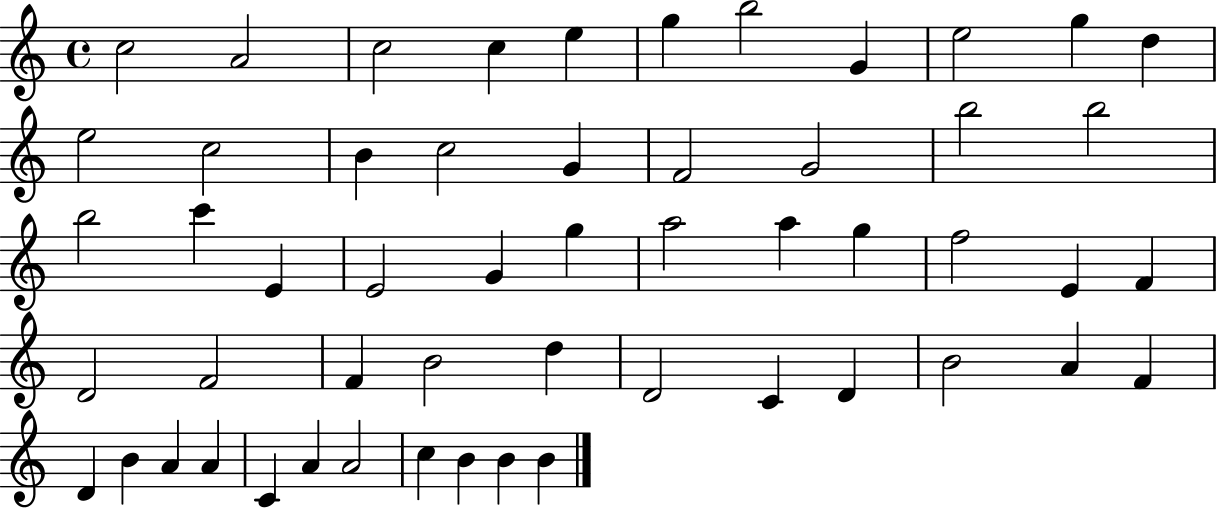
X:1
T:
M:C
L:1/8
K:C
c4 A4 | c4 c2 e2 | g2 b4 G2 | e4 g2 d2 |
e4 c4 | B2 c4 G2 | F4 G4 | b4 b4 |
b4 c'2 E2 | E4 G2 g2 | a4 a2 g2 | f4 E2 F2 |
D4 F4 | F2 B4 d2 | D4 C2 D2 | B4 A2 F2 |
D2 B2 A2 A2 | C2 A2 A4 | c2 B2 B2 B2 |]